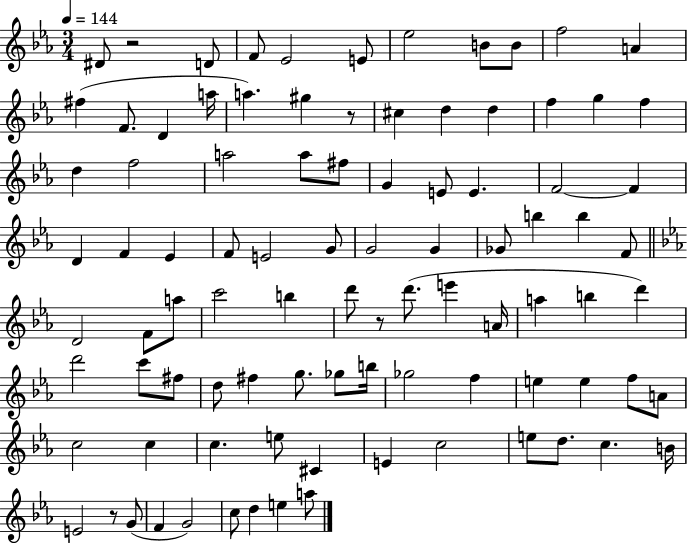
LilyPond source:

{
  \clef treble
  \numericTimeSignature
  \time 3/4
  \key ees \major
  \tempo 4 = 144
  dis'8 r2 d'8 | f'8 ees'2 e'8 | ees''2 b'8 b'8 | f''2 a'4 | \break fis''4( f'8. d'4 a''16 | a''4.) gis''4 r8 | cis''4 d''4 d''4 | f''4 g''4 f''4 | \break d''4 f''2 | a''2 a''8 fis''8 | g'4 e'8 e'4. | f'2~ f'4 | \break d'4 f'4 ees'4 | f'8 e'2 g'8 | g'2 g'4 | ges'8 b''4 b''4 f'8 | \break \bar "||" \break \key c \minor d'2 f'8 a''8 | c'''2 b''4 | d'''8 r8 d'''8.( e'''4 a'16 | a''4 b''4 d'''4) | \break d'''2 c'''8 fis''8 | d''8 fis''4 g''8. ges''8 b''16 | ges''2 f''4 | e''4 e''4 f''8 a'8 | \break c''2 c''4 | c''4. e''8 cis'4 | e'4 c''2 | e''8 d''8. c''4. b'16 | \break e'2 r8 g'8( | f'4 g'2) | c''8 d''4 e''4 a''8 | \bar "|."
}